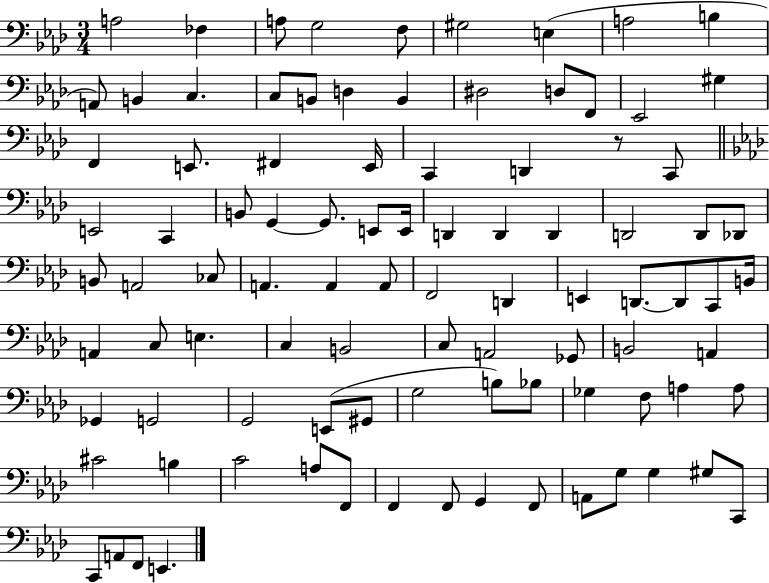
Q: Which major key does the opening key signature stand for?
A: Ab major